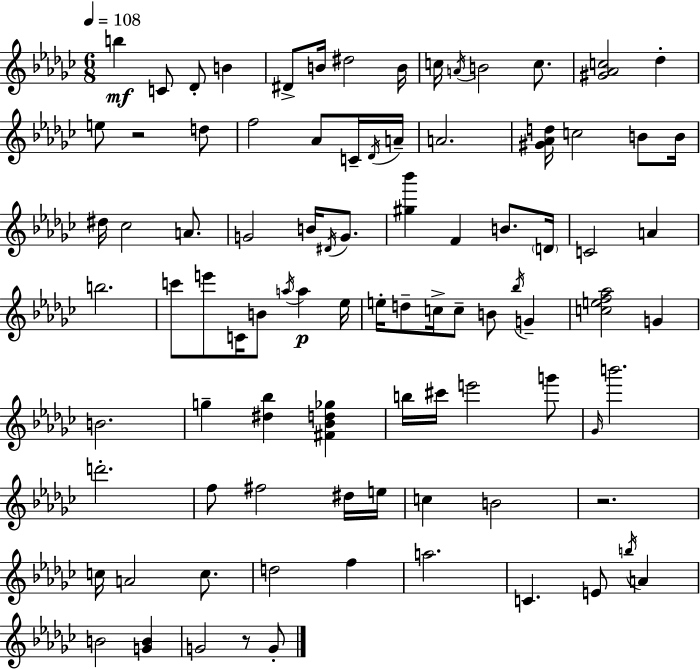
{
  \clef treble
  \numericTimeSignature
  \time 6/8
  \key ees \minor
  \tempo 4 = 108
  b''4\mf c'8 des'8-. b'4 | dis'8-> b'16 dis''2 b'16 | c''16 \acciaccatura { a'16 } b'2 c''8. | <gis' aes' c''>2 des''4-. | \break e''8 r2 d''8 | f''2 aes'8 c'16-- \acciaccatura { des'16 } a'16-- | a'2. | <gis' aes' d''>16 c''2 b'8 b'16 | \break dis''16 ces''2 a'8. | g'2 b'16 \acciaccatura { dis'16 } g'8. | <gis'' bes'''>4 f'4 b'8. \parenthesize d'16 | c'2 a'4 | \break b''2. | c'''8 e'''8 c'16 b'8 \acciaccatura { a''16 }\p a''4 ees''16 | e''16-. d''8-- c''16-> c''8-- b'8 \acciaccatura { bes''16 } g'4-- | <c'' e'' f'' aes''>2 g'4 | \break b'2. | g''4-- <dis'' bes''>4 <fis' bes' d'' ges''>4 | b''16 cis'''16 e'''2 g'''8 | \grace { ges'16 } b'''2. | \break d'''2.-. | f''8 fis''2 dis''16 e''16 | c''4 b'2 | r2. | \break c''16 a'2 c''8. | d''2 f''4 | a''2. | c'4. e'8 \acciaccatura { b''16 } a'4 | \break b'2 <g' b'>4 | g'2 r8 g'8-. | \bar "|."
}